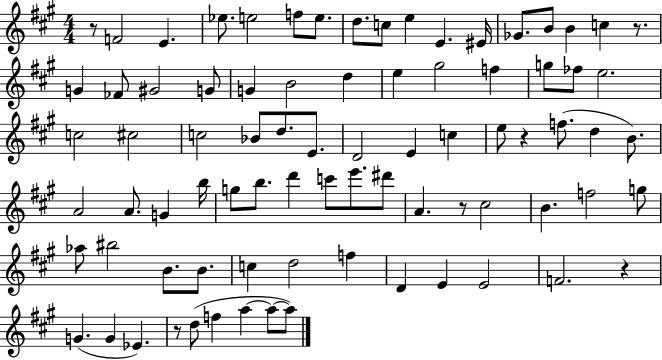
X:1
T:
M:4/4
L:1/8
K:A
z =F4 E3 | _e3/2 =e4 =f =e3/2 | d3/2 =c e2 E3 ^E/2 | _G3/2 B B2 =c2 z3/2 |
=G2 _F ^G4 =G | =G2 B4 d2 | e2 g4 =f2 | =g _f e6 |
=c4 ^c4 | =c4 _B d3/2 E3/2 | D4 E2 =c2 | e z2 (=f3/2 d2 B3/2) |
A4 A3/2 =G2 b/2 | =g b3/2 d'2 =c' e'3/2 ^d' | A3 z c4 | B3 =f4 =g |
_a ^b4 =B3/2 =B3/2 | =c2 d4 =f2 | D2 E2 E4 | =F6 z2 |
(=G3 =G2 _E3) | z (d =f2 a2- a- a) |]